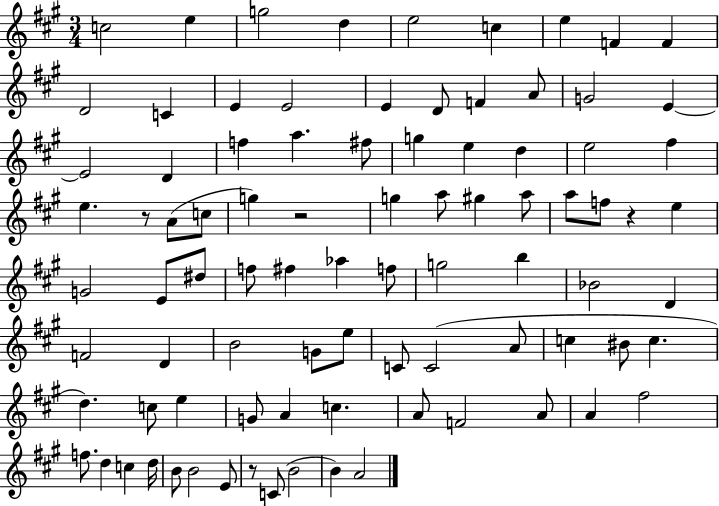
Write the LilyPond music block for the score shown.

{
  \clef treble
  \numericTimeSignature
  \time 3/4
  \key a \major
  c''2 e''4 | g''2 d''4 | e''2 c''4 | e''4 f'4 f'4 | \break d'2 c'4 | e'4 e'2 | e'4 d'8 f'4 a'8 | g'2 e'4~ | \break e'2 d'4 | f''4 a''4. fis''8 | g''4 e''4 d''4 | e''2 fis''4 | \break e''4. r8 a'8( c''8 | g''4) r2 | g''4 a''8 gis''4 a''8 | a''8 f''8 r4 e''4 | \break g'2 e'8 dis''8 | f''8 fis''4 aes''4 f''8 | g''2 b''4 | bes'2 d'4 | \break f'2 d'4 | b'2 g'8 e''8 | c'8 c'2( a'8 | c''4 bis'8 c''4. | \break d''4.) c''8 e''4 | g'8 a'4 c''4. | a'8 f'2 a'8 | a'4 fis''2 | \break f''8. d''4 c''4 d''16 | b'8 b'2 e'8 | r8 c'8( b'2 | b'4) a'2 | \break \bar "|."
}